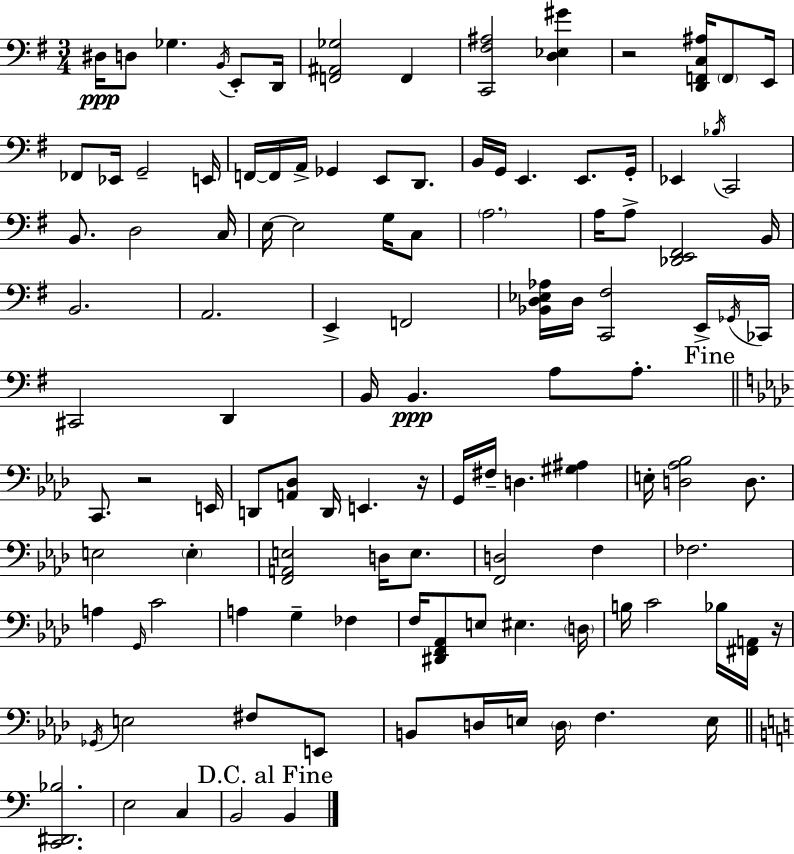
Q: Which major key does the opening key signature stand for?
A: G major